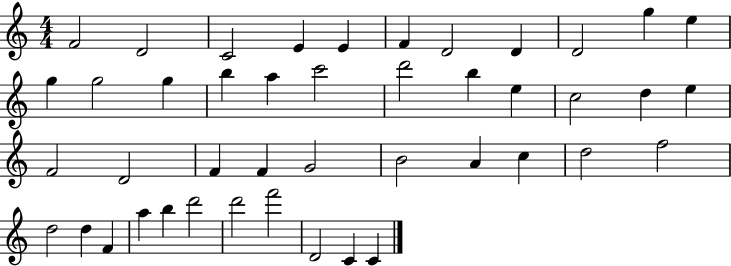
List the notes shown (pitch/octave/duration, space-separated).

F4/h D4/h C4/h E4/q E4/q F4/q D4/h D4/q D4/h G5/q E5/q G5/q G5/h G5/q B5/q A5/q C6/h D6/h B5/q E5/q C5/h D5/q E5/q F4/h D4/h F4/q F4/q G4/h B4/h A4/q C5/q D5/h F5/h D5/h D5/q F4/q A5/q B5/q D6/h D6/h F6/h D4/h C4/q C4/q